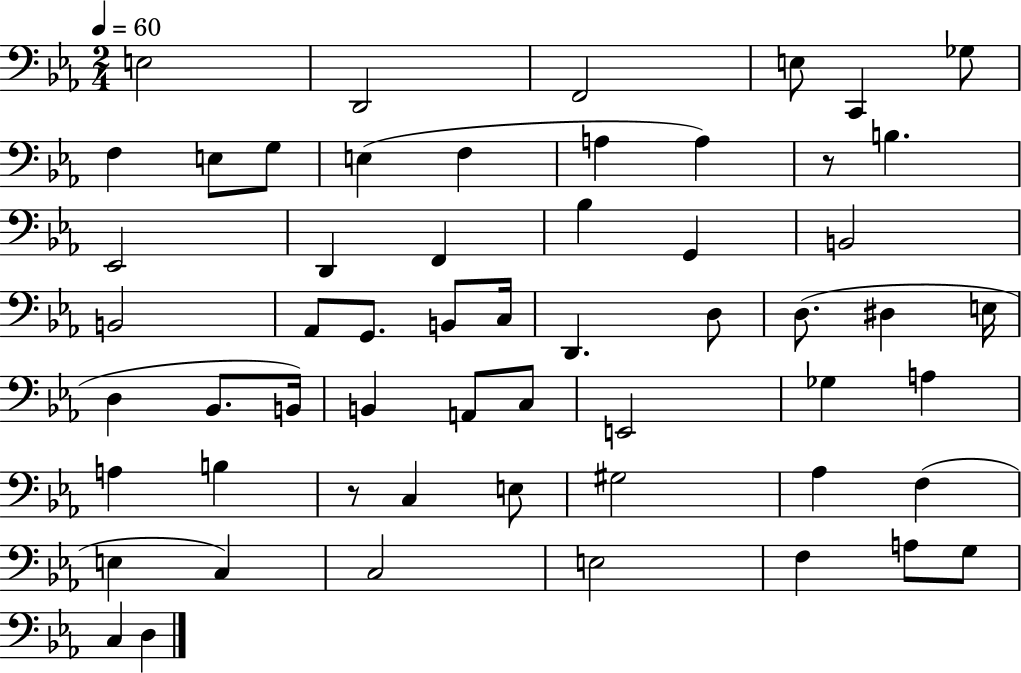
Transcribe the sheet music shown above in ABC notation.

X:1
T:
M:2/4
L:1/8
Q:1/4=60
K:Eb clef=bass
=E,4 | D,,4 | F,,4 | =E, C,,2 _G, |
F,2 =E, G, | (=E,2 F,2 | =A,2 =A,2) | z =B,3 |
E,,4 | D,,2 F,,2 | B,2 G,,2 | =B,,4 |
=B,,4 | A,, G,,3/2 =B,, C,/2 | D,,3 D, | (D,3/2 ^D,2 =E,/2 |
D,2 B,,3/2 =B,,/2) | =B,,2 =A,, C, | =E,,4 | _G,2 =A,2 |
=A,2 =B,2 | z C,2 =E, | ^G,4 | A,2 (F,2 |
=E,2 C,2) | C,4 | =E,4 | F,2 =A, G, |
C,2 D,2 |]